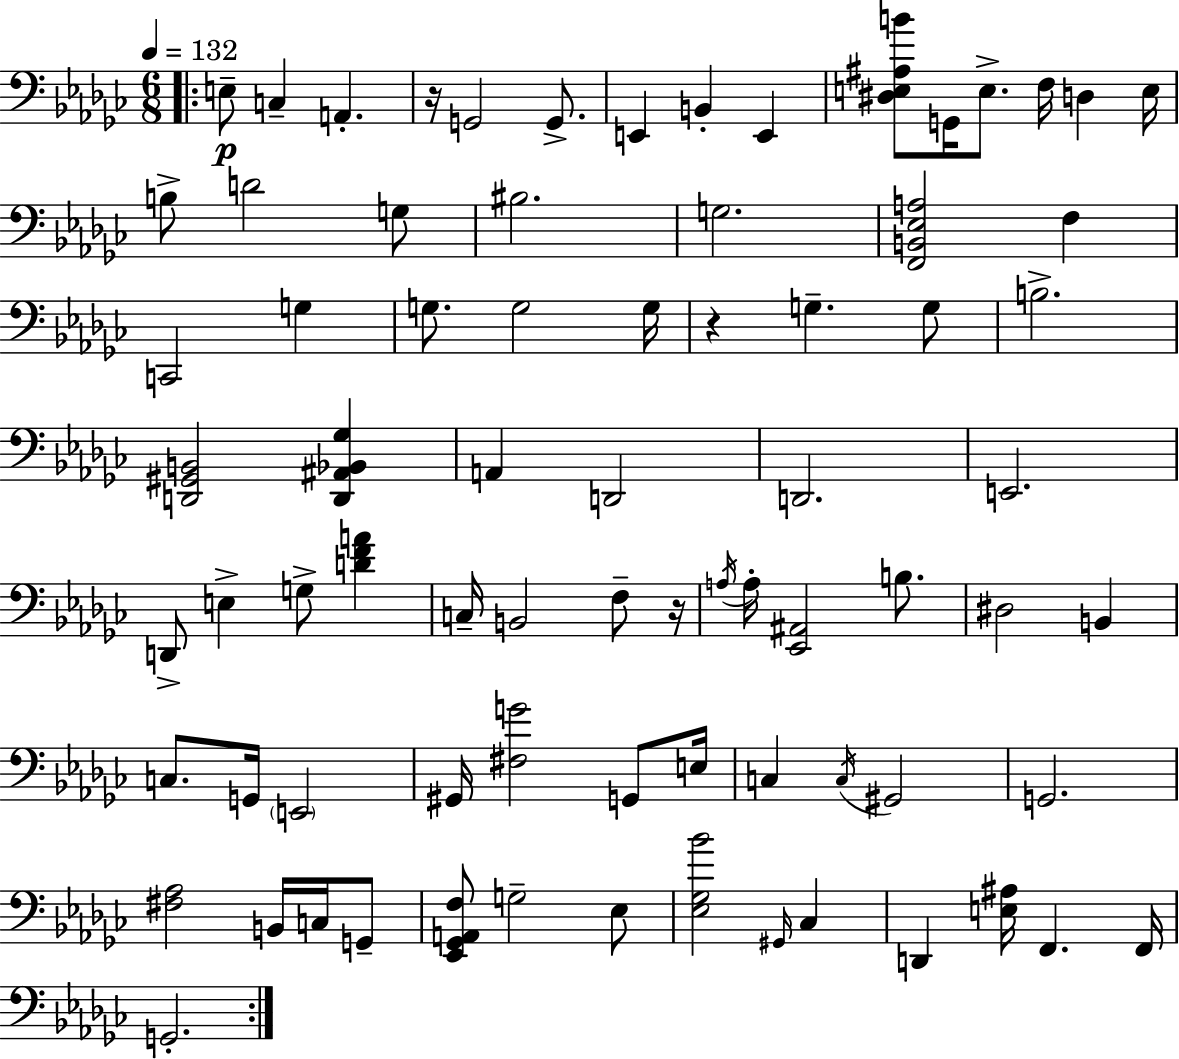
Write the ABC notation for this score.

X:1
T:
M:6/8
L:1/8
Q:1/4=132
K:Ebm clef=bass
|: !p!!tenuto!=E, !tenuto!=C,2 .=A,,3 | z/2 =G,,4 !accent!=G,,3/2 | =E,,2 .=B,,2 =E,,2 | [^D,=E,^A,=B] =G,,/2 !accent!=E,3/2 F,/2 =D,2 =E,/2 |
!accent!=B, =D4 =G, | ^B,6 | =G,6 | [F,,=B,,E,=A,]4 F,2 |
=C,,4 =G,2 | =G,3/2 =G,4 =G,/2 | z2 !tenuto!=G,3 =G, | !accent!=B,6 |
[=D,,^G,,=B,,]4 [=D,,^A,,_B,,_G,]2 | =A,,2 =D,,4 | =D,,6 | =E,,6 |
!accent!=D,, !accent!=E,2 !accent!=G, [=DF=A]2 | !tenuto!=C,/2 =B,,4 !tenuto!F, z/2 | {/=A,/2} .=A,/2 [E,,^A,,]4 =B,3/2 | ^D,4 =B,,2 |
=C,3/2 =G,,/2 =E,,4 | ^G,,/2 [^F,=G]4 =G,, =E,/2 | =C,2 {/=C,/2} ^G,,4 | =G,,6 |
[^F,A,]4 =B,,/2 =C,/2 !tenuto!=G,, | [E,,G,,=A,,F,] !tenuto!=G,4 E, | [E,G,B]4 {^G,,/2} C,2 | =D,,2 [=E,^A,]/2 F,,3 F,,/2 |
.=G,,6 :|